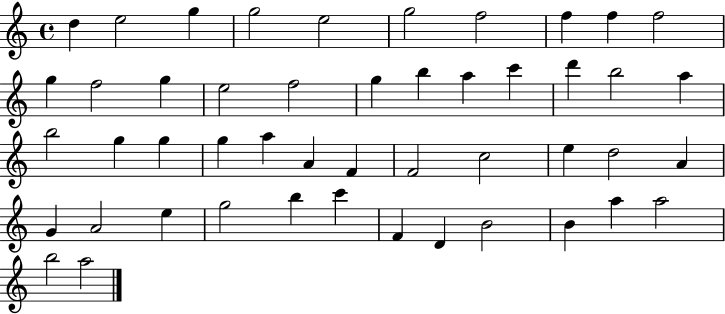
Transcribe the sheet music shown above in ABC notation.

X:1
T:
M:C
L:1/8
K:C
d2 e4 g2 | g4 e4 | g4 f4 | f2 f2 f4 |
g2 f4 g2 | e4 f4 | g2 b2 a2 c'2 | d'2 b4 a2 |
b4 g2 g2 | g2 a2 A2 F2 | F4 c4 | e2 d4 A2 |
G2 A4 e2 | g4 b2 c'2 | F2 D2 B4 | B2 a2 a4 |
b4 a4 |]